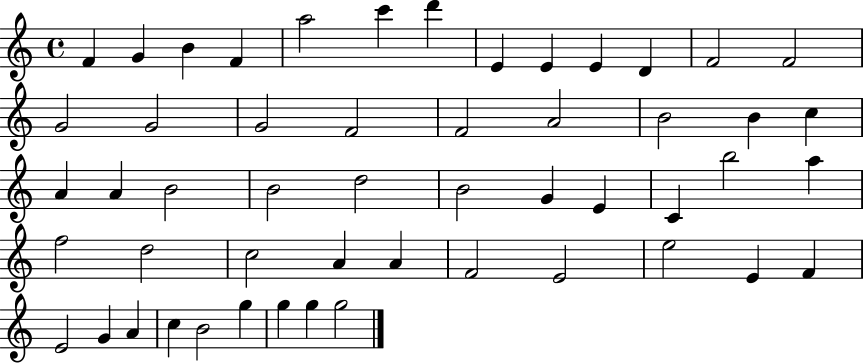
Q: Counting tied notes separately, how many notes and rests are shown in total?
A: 52